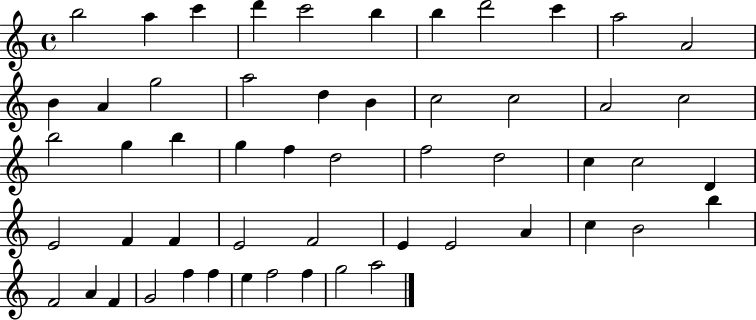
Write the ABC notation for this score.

X:1
T:
M:C
L:1/8
K:C
b4 a2 c'2 | d'2 c'4 b2 | b2 d'4 c'2 | a4 A4 |
B2 A2 g4 | a4 d2 B2 | c4 c4 | A4 c4 |
b4 g2 b2 | g2 f2 d4 | f4 d4 | c2 c4 D2 |
E4 F2 F2 | E4 F4 | E2 E4 A2 | c2 B4 b2 |
F4 A2 F2 | G4 f2 f2 | e2 f4 f2 | g4 a4 |]